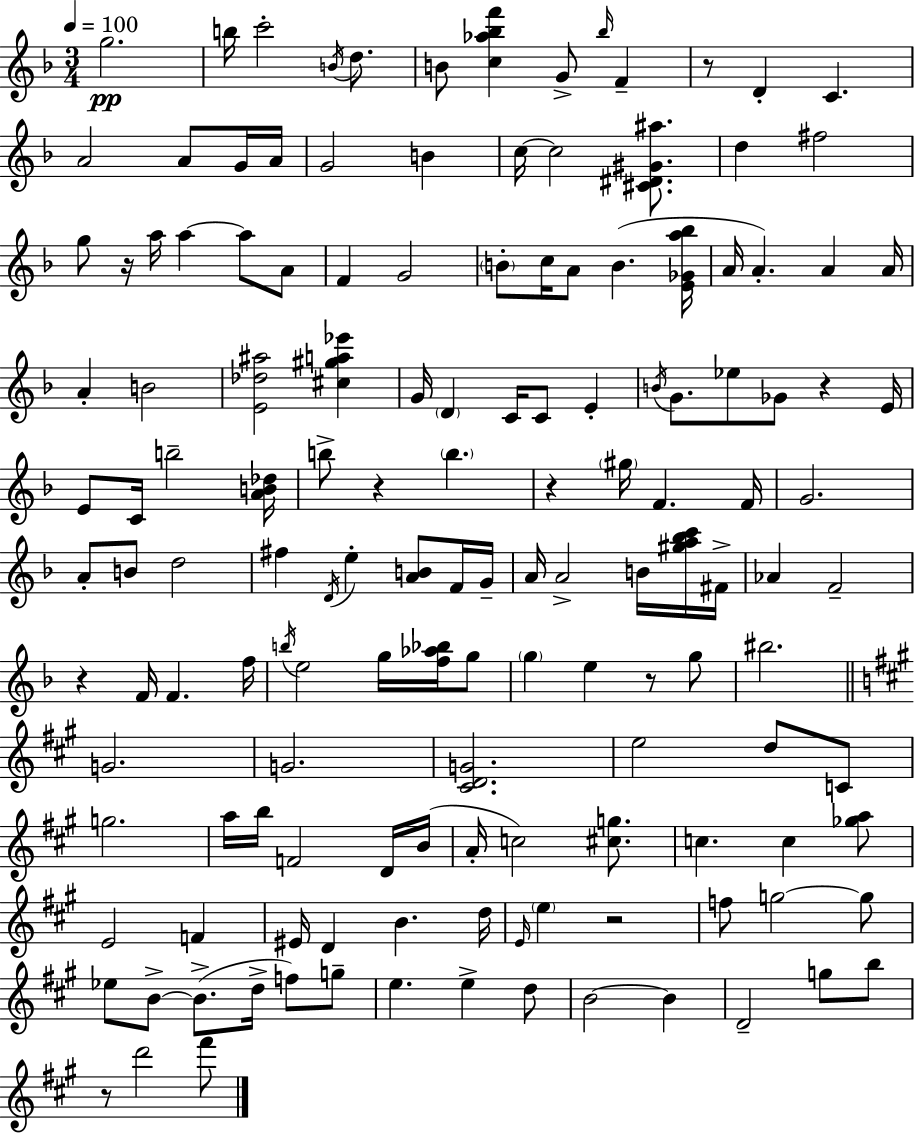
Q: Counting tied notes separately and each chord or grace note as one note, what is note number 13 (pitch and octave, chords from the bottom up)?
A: A4